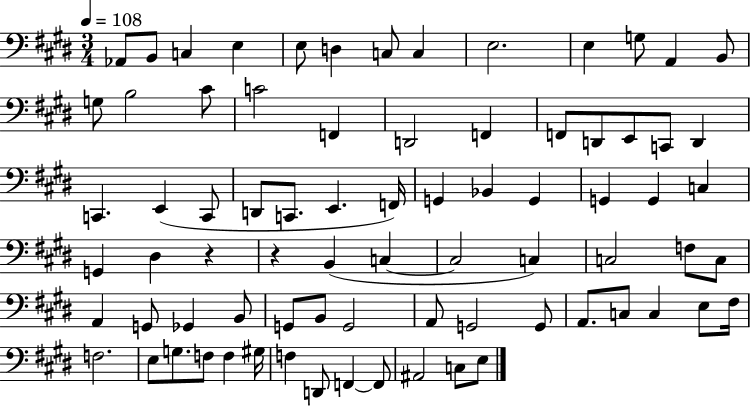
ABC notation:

X:1
T:
M:3/4
L:1/8
Q:1/4=108
K:E clef=bass
_A,, B,, =C,2 E,2 | E, =D,2 =C, =C,2 | E,6 | E,2 =G, A,,2 B,, |
=G, B,4 C | =C4 =F,,2 | =D,,4 =F,,2 | =F,, =D,, E,, =C,, =D,,2 |
=C,,3 (E,,2 =C,, | =D,, =C,,3/2 E,,3 =F,,/2) | =G,,2 _B,,2 =G,,2 | =G,,2 =G,,2 =C,2 |
=G,,2 D,2 z2 | z2 (B,,2 =C,2- | =C,4 =C,2) | =C,4 =F, =C, |
A,,2 =G,, _G,,2 B,, | =G,, B,, =G,,4 | A,, =G,,4 =G,, | A,,3/2 =C, =C,2 E, F,/2 |
=F,6 | E, =G,3/2 =F, =F,2 ^G,/2 | =F,2 =D,, =F,,2- =F,, | ^A,,4 =C, E, |]